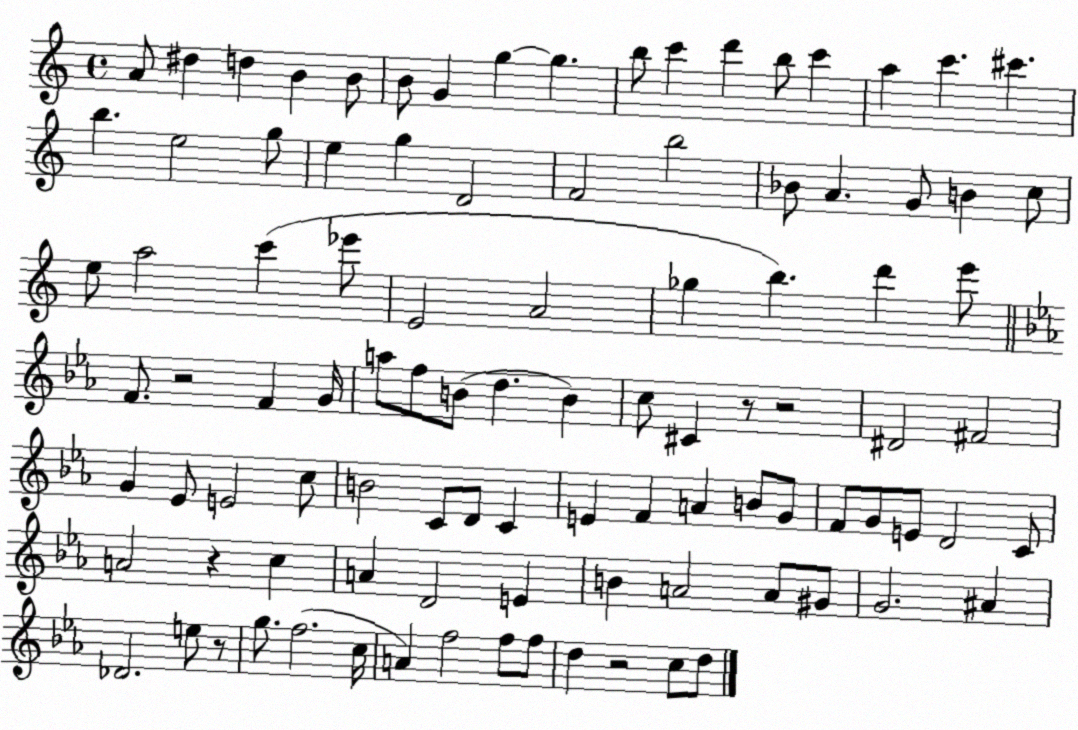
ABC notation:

X:1
T:
M:C
L:1/8
K:C
A ^d2 =d2 B2 B | B G2 g2- g3 | b c'2 d'2 b c'2 | a2 c'3 ^c'3 |
b3 e4 g | e2 g2 D4 | F4 b4 | _B A3 G =B2 c |
e a4 (c'2 _e' | E4 A4 | _g2 b3) d'2 e' ||
K:Eb
F3/2 z4 F2 G/2 | =a f (=B d3 =B2) | c ^C2 z z4 | ^D4 ^F4 |
G2 E =E4 c | =B4 C D C2 | =E2 F2 =A2 =B G | F G =E D4 C |
=A4 z2 c2 | =A2 D4 =E2 | =B2 =A4 =A ^G | G6 ^A2 |
_D6 =e z | g3/2 (f6 c/2 | =A2) f4 f f | d2 z4 c d |]